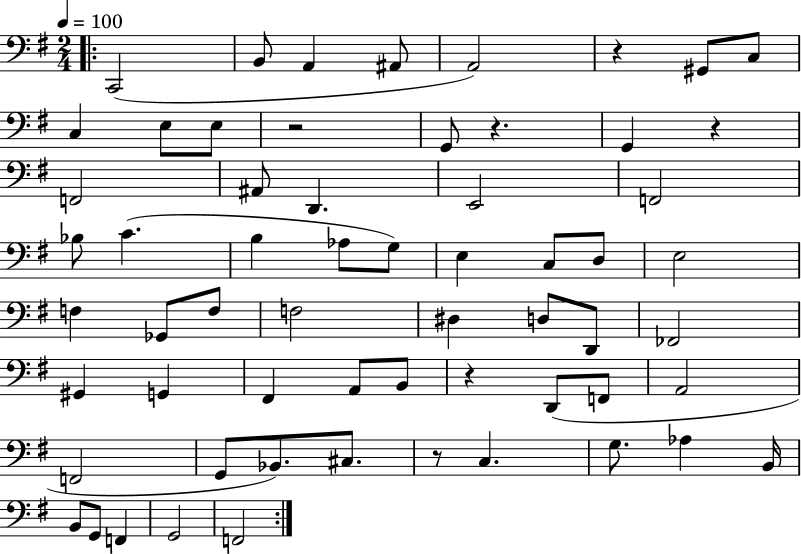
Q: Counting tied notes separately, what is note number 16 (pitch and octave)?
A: E2